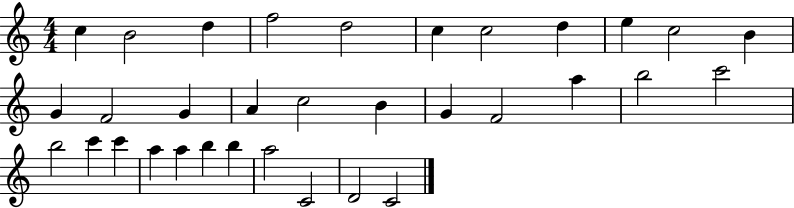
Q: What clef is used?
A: treble